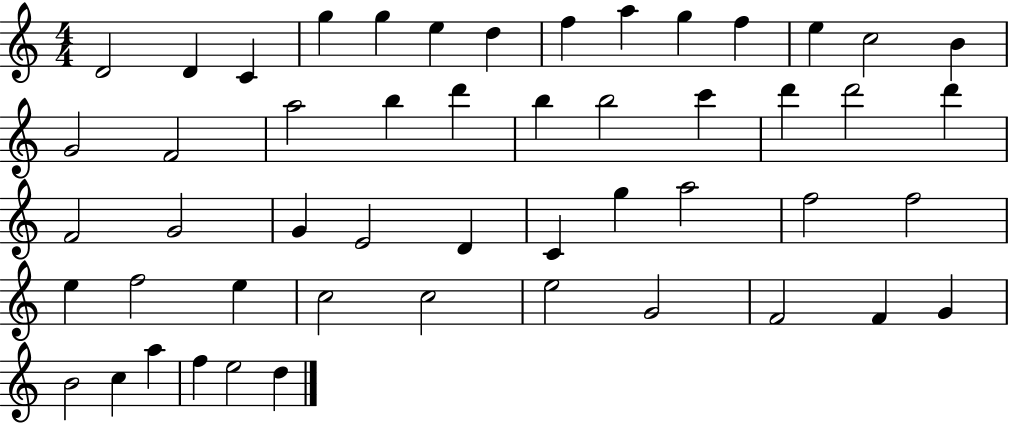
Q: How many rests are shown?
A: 0